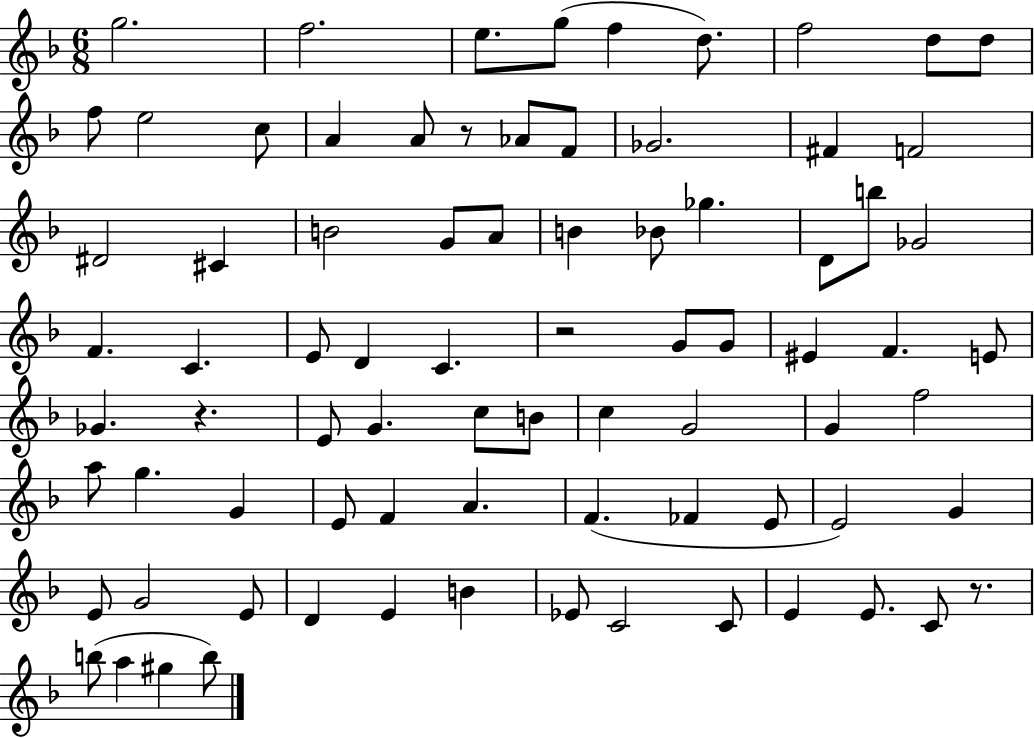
G5/h. F5/h. E5/e. G5/e F5/q D5/e. F5/h D5/e D5/e F5/e E5/h C5/e A4/q A4/e R/e Ab4/e F4/e Gb4/h. F#4/q F4/h D#4/h C#4/q B4/h G4/e A4/e B4/q Bb4/e Gb5/q. D4/e B5/e Gb4/h F4/q. C4/q. E4/e D4/q C4/q. R/h G4/e G4/e E#4/q F4/q. E4/e Gb4/q. R/q. E4/e G4/q. C5/e B4/e C5/q G4/h G4/q F5/h A5/e G5/q. G4/q E4/e F4/q A4/q. F4/q. Fb4/q E4/e E4/h G4/q E4/e G4/h E4/e D4/q E4/q B4/q Eb4/e C4/h C4/e E4/q E4/e. C4/e R/e. B5/e A5/q G#5/q B5/e